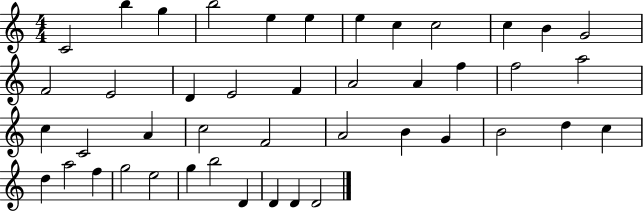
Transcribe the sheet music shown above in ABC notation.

X:1
T:
M:4/4
L:1/8
K:C
C4 b2 g2 | b4 e2 e2 | e2 c2 c4 | c2 B2 G4 |
F4 E4 | D2 E4 F2 | A4 A2 f2 | f4 a4 |
c2 C4 A2 | c4 F4 | A4 B2 G2 | B4 d2 c2 |
d2 a4 f2 | g4 e4 | g2 b4 D2 | D2 D2 D4 |]